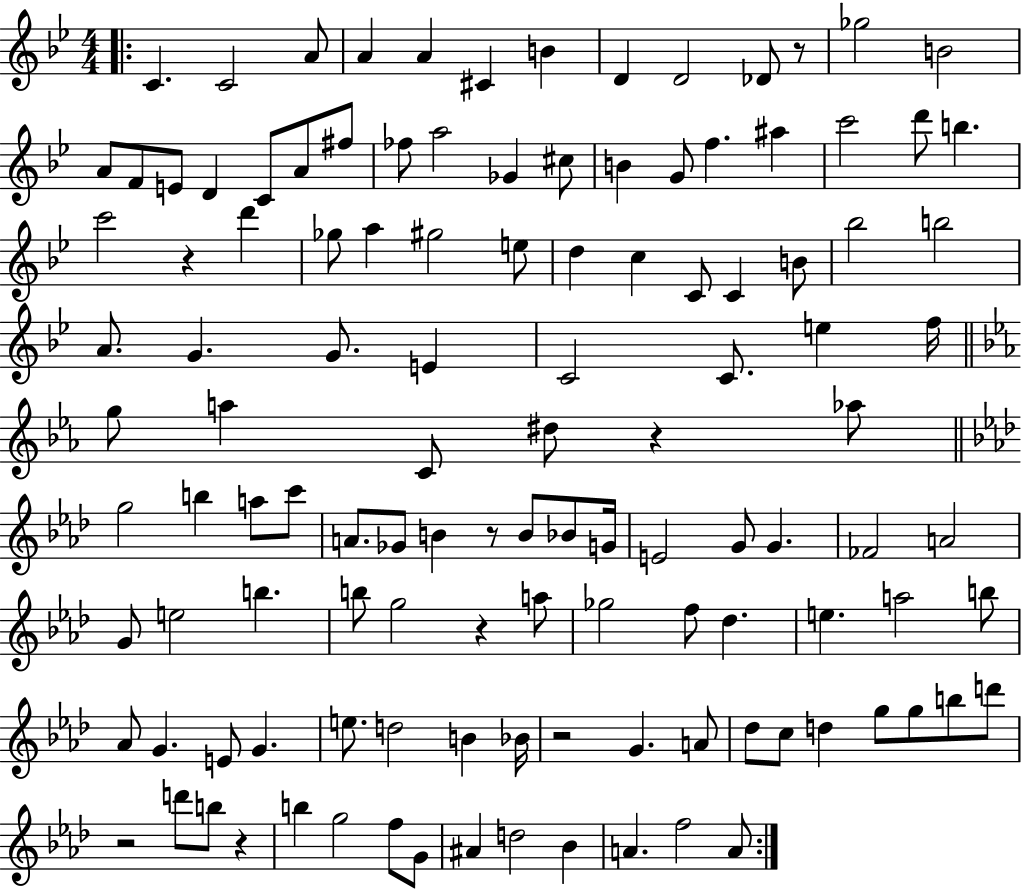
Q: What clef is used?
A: treble